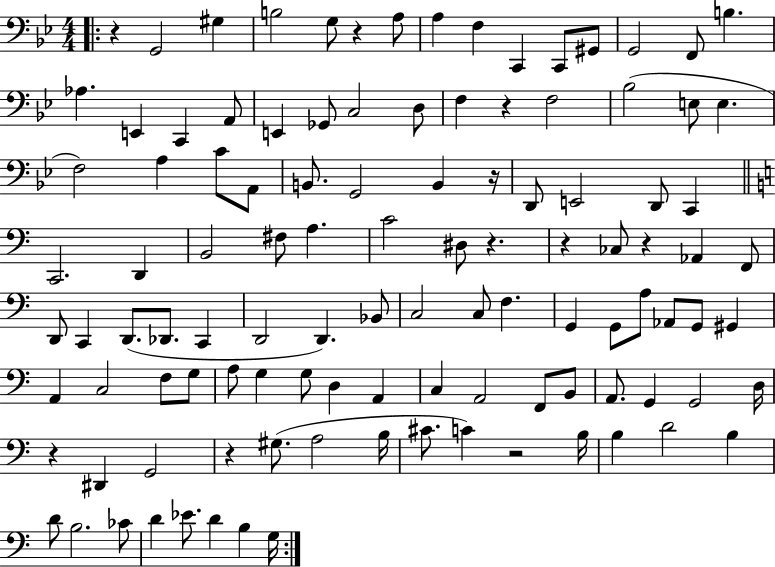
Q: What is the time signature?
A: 4/4